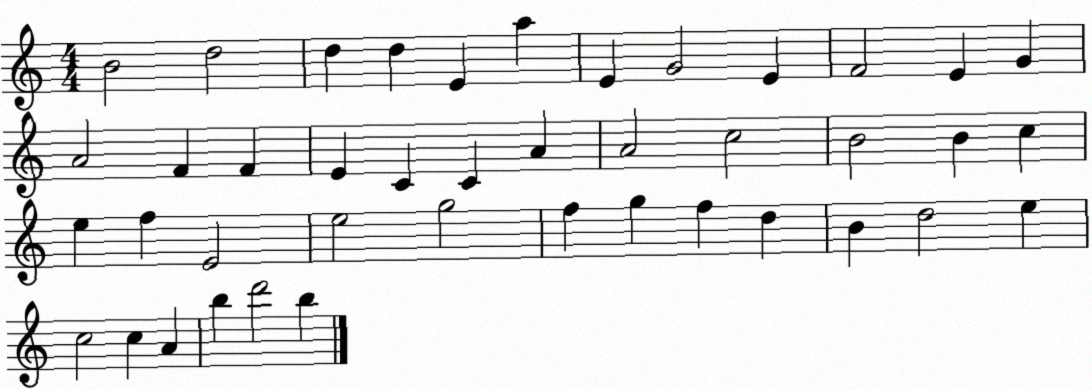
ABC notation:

X:1
T:
M:4/4
L:1/8
K:C
B4 d4 | d2 d2 E2 a2 | E2 G4 E2 | F4 E2 G2 |
A4 F2 F2 | E2 C2 C2 A2 | A4 c4 | B4 B2 c2 |
e2 f2 E4 | e4 g4 | f2 g2 f2 d2 | B2 d4 e2 |
c4 c2 A2 | b2 d'4 b2 |]